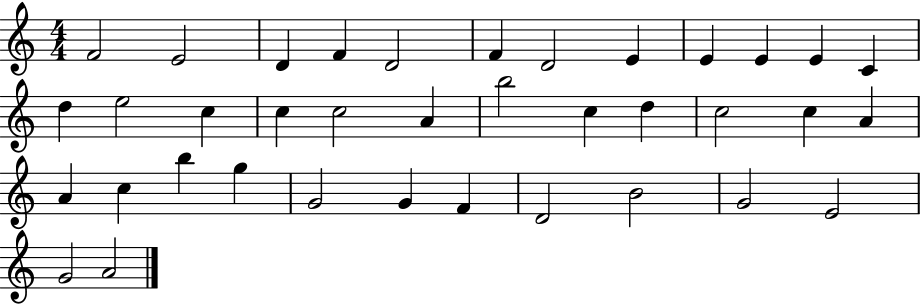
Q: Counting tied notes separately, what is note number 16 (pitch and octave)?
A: C5